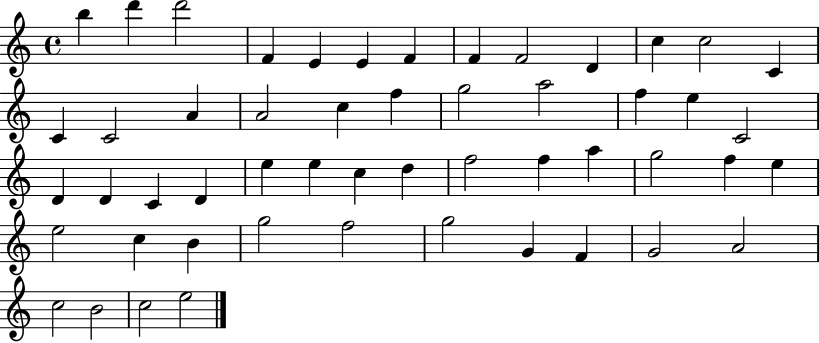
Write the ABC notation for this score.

X:1
T:
M:C
L:1/8
K:C
b2 d'2 d'4 | F2 E2 E2 F2 | F2 F4 D2 | c2 c4 C2 |
C2 C4 A2 | A4 c2 f2 | g4 a4 | f2 e2 C4 |
D2 D2 C2 D2 | e2 e2 c2 d2 | f4 f2 a2 | g4 f2 e2 |
e4 c2 B2 | g4 f4 | g4 G2 F2 | G4 A4 |
c4 B4 | c4 e4 |]